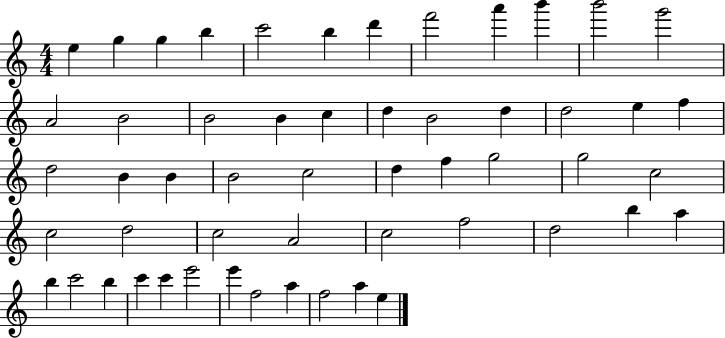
{
  \clef treble
  \numericTimeSignature
  \time 4/4
  \key c \major
  e''4 g''4 g''4 b''4 | c'''2 b''4 d'''4 | f'''2 a'''4 b'''4 | b'''2 g'''2 | \break a'2 b'2 | b'2 b'4 c''4 | d''4 b'2 d''4 | d''2 e''4 f''4 | \break d''2 b'4 b'4 | b'2 c''2 | d''4 f''4 g''2 | g''2 c''2 | \break c''2 d''2 | c''2 a'2 | c''2 f''2 | d''2 b''4 a''4 | \break b''4 c'''2 b''4 | c'''4 c'''4 e'''2 | e'''4 f''2 a''4 | f''2 a''4 e''4 | \break \bar "|."
}